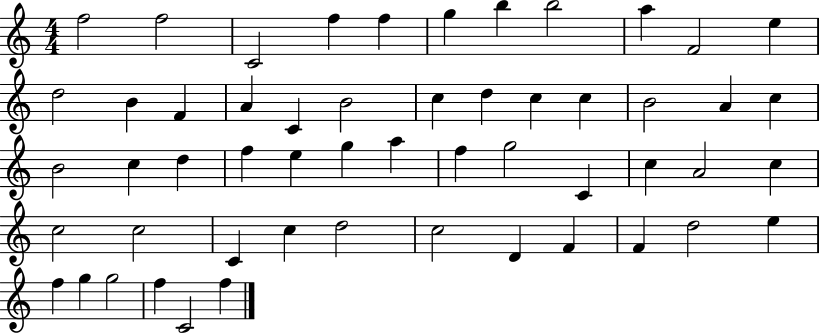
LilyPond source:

{
  \clef treble
  \numericTimeSignature
  \time 4/4
  \key c \major
  f''2 f''2 | c'2 f''4 f''4 | g''4 b''4 b''2 | a''4 f'2 e''4 | \break d''2 b'4 f'4 | a'4 c'4 b'2 | c''4 d''4 c''4 c''4 | b'2 a'4 c''4 | \break b'2 c''4 d''4 | f''4 e''4 g''4 a''4 | f''4 g''2 c'4 | c''4 a'2 c''4 | \break c''2 c''2 | c'4 c''4 d''2 | c''2 d'4 f'4 | f'4 d''2 e''4 | \break f''4 g''4 g''2 | f''4 c'2 f''4 | \bar "|."
}